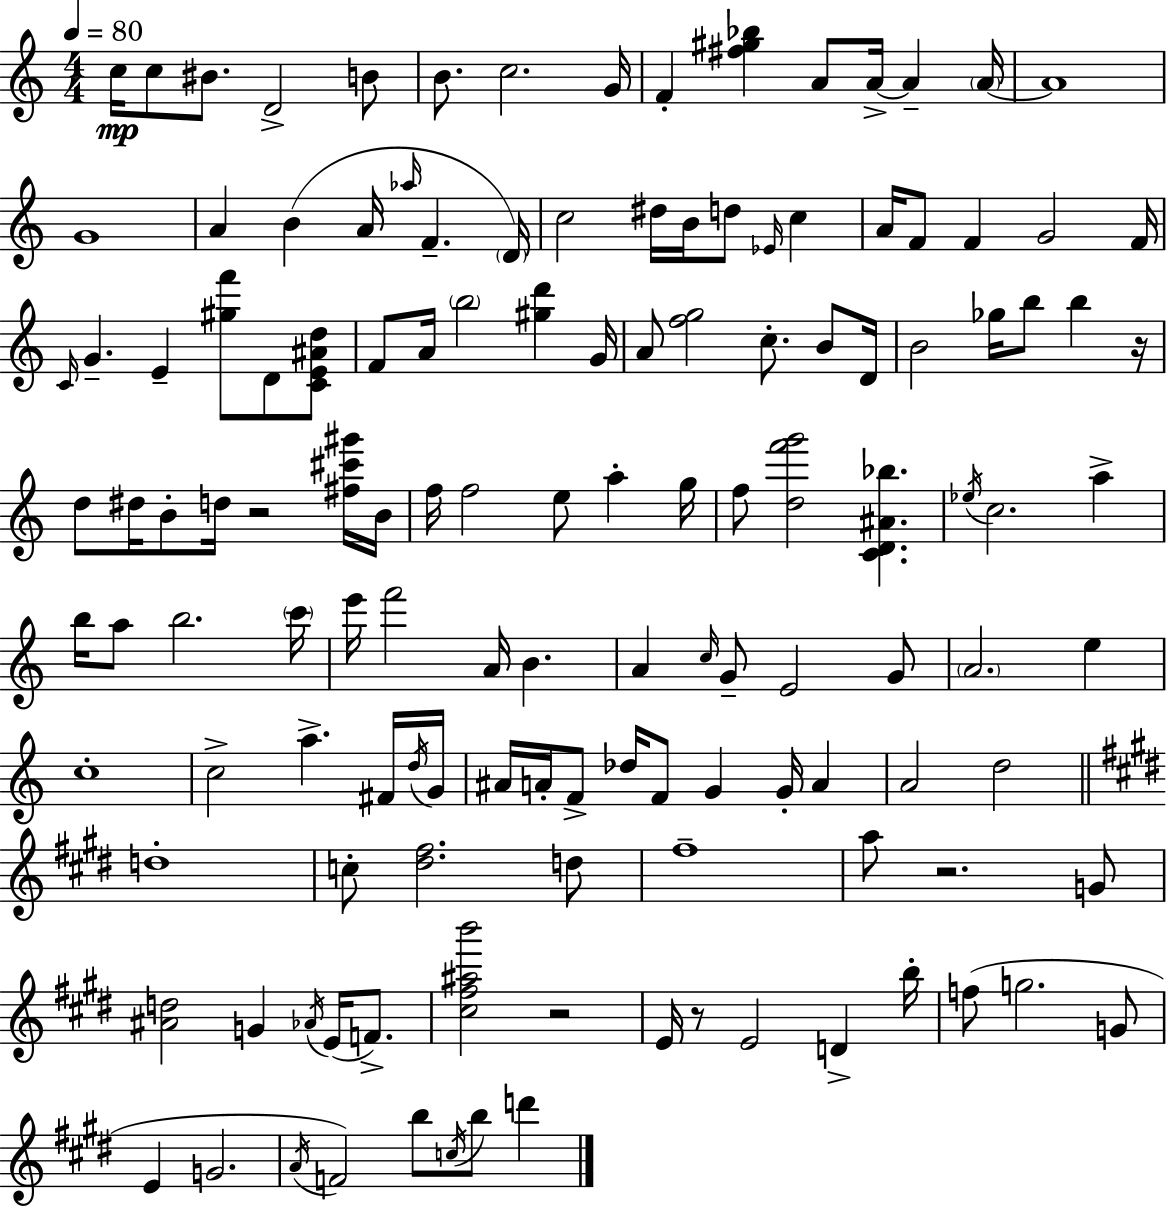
C5/s C5/e B#4/e. D4/h B4/e B4/e. C5/h. G4/s F4/q [F#5,G#5,Bb5]/q A4/e A4/s A4/q A4/s A4/w G4/w A4/q B4/q A4/s {Ab5/s} F4/q. D4/s C5/h D#5/s B4/s D5/e {Eb4/s} C5/q A4/s F4/e F4/q G4/h F4/s {C4/s} G4/q. E4/q [G#5,F6]/e D4/e [C4,E4,A#4,D5]/e F4/e A4/s B5/h [G#5,D6]/q G4/s A4/e [F5,G5]/h C5/e. B4/e D4/s B4/h Gb5/s B5/e B5/q R/s D5/e D#5/s B4/e D5/s R/h [F#5,C#6,G#6]/s B4/s F5/s F5/h E5/e A5/q G5/s F5/e [D5,F6,G6]/h [C4,D4,A#4,Bb5]/q. {Eb5/s} C5/h. A5/q B5/s A5/e B5/h. C6/s E6/s F6/h A4/s B4/q. A4/q {C5/s} G4/e E4/h G4/e A4/h. E5/q C5/w C5/h A5/q. F#4/s {D5/s} G4/s A#4/s A4/s F4/e Db5/s F4/e G4/q G4/s A4/q A4/h D5/h D5/w C5/e [D#5,F#5]/h. D5/e F#5/w A5/e R/h. G4/e [A#4,D5]/h G4/q {Ab4/s} E4/s F4/e. [C#5,F#5,A#5,B6]/h R/h E4/s R/e E4/h D4/q B5/s F5/e G5/h. G4/e E4/q G4/h. {A4/s} F4/h B5/e {C5/s} B5/e D6/q